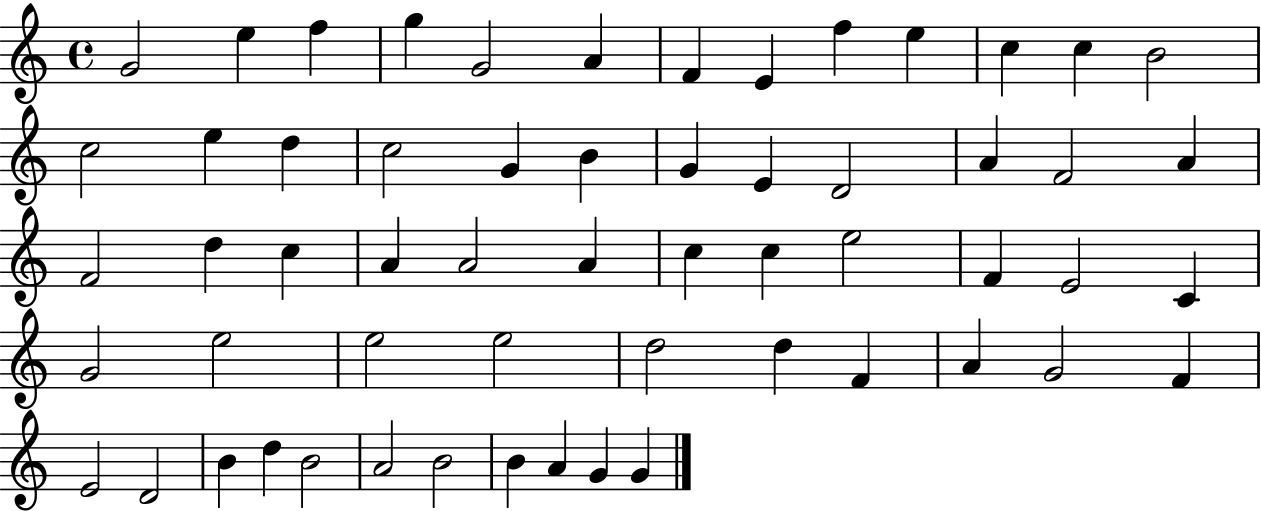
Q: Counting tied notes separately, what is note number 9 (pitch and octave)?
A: F5